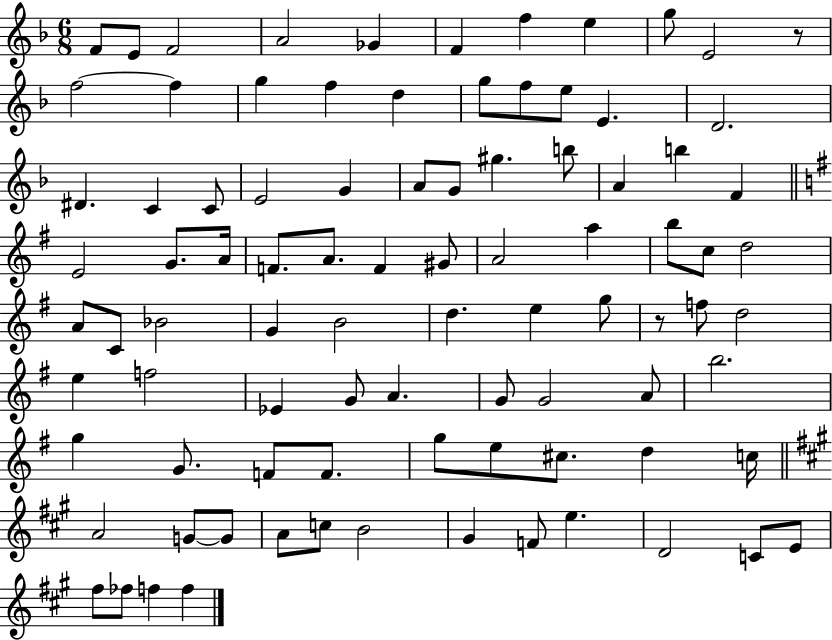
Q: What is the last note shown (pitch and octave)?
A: F5